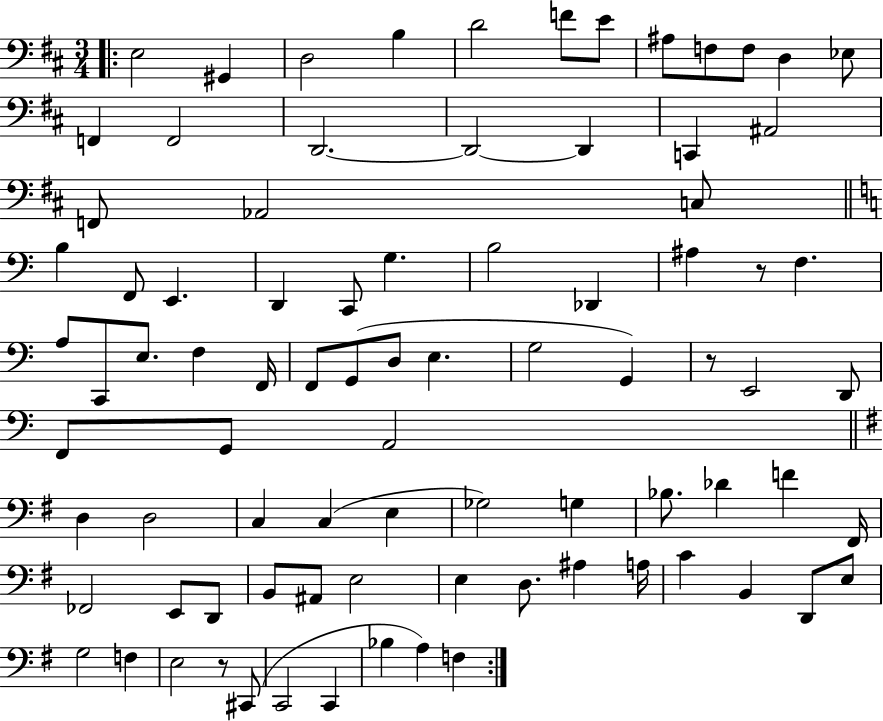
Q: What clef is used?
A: bass